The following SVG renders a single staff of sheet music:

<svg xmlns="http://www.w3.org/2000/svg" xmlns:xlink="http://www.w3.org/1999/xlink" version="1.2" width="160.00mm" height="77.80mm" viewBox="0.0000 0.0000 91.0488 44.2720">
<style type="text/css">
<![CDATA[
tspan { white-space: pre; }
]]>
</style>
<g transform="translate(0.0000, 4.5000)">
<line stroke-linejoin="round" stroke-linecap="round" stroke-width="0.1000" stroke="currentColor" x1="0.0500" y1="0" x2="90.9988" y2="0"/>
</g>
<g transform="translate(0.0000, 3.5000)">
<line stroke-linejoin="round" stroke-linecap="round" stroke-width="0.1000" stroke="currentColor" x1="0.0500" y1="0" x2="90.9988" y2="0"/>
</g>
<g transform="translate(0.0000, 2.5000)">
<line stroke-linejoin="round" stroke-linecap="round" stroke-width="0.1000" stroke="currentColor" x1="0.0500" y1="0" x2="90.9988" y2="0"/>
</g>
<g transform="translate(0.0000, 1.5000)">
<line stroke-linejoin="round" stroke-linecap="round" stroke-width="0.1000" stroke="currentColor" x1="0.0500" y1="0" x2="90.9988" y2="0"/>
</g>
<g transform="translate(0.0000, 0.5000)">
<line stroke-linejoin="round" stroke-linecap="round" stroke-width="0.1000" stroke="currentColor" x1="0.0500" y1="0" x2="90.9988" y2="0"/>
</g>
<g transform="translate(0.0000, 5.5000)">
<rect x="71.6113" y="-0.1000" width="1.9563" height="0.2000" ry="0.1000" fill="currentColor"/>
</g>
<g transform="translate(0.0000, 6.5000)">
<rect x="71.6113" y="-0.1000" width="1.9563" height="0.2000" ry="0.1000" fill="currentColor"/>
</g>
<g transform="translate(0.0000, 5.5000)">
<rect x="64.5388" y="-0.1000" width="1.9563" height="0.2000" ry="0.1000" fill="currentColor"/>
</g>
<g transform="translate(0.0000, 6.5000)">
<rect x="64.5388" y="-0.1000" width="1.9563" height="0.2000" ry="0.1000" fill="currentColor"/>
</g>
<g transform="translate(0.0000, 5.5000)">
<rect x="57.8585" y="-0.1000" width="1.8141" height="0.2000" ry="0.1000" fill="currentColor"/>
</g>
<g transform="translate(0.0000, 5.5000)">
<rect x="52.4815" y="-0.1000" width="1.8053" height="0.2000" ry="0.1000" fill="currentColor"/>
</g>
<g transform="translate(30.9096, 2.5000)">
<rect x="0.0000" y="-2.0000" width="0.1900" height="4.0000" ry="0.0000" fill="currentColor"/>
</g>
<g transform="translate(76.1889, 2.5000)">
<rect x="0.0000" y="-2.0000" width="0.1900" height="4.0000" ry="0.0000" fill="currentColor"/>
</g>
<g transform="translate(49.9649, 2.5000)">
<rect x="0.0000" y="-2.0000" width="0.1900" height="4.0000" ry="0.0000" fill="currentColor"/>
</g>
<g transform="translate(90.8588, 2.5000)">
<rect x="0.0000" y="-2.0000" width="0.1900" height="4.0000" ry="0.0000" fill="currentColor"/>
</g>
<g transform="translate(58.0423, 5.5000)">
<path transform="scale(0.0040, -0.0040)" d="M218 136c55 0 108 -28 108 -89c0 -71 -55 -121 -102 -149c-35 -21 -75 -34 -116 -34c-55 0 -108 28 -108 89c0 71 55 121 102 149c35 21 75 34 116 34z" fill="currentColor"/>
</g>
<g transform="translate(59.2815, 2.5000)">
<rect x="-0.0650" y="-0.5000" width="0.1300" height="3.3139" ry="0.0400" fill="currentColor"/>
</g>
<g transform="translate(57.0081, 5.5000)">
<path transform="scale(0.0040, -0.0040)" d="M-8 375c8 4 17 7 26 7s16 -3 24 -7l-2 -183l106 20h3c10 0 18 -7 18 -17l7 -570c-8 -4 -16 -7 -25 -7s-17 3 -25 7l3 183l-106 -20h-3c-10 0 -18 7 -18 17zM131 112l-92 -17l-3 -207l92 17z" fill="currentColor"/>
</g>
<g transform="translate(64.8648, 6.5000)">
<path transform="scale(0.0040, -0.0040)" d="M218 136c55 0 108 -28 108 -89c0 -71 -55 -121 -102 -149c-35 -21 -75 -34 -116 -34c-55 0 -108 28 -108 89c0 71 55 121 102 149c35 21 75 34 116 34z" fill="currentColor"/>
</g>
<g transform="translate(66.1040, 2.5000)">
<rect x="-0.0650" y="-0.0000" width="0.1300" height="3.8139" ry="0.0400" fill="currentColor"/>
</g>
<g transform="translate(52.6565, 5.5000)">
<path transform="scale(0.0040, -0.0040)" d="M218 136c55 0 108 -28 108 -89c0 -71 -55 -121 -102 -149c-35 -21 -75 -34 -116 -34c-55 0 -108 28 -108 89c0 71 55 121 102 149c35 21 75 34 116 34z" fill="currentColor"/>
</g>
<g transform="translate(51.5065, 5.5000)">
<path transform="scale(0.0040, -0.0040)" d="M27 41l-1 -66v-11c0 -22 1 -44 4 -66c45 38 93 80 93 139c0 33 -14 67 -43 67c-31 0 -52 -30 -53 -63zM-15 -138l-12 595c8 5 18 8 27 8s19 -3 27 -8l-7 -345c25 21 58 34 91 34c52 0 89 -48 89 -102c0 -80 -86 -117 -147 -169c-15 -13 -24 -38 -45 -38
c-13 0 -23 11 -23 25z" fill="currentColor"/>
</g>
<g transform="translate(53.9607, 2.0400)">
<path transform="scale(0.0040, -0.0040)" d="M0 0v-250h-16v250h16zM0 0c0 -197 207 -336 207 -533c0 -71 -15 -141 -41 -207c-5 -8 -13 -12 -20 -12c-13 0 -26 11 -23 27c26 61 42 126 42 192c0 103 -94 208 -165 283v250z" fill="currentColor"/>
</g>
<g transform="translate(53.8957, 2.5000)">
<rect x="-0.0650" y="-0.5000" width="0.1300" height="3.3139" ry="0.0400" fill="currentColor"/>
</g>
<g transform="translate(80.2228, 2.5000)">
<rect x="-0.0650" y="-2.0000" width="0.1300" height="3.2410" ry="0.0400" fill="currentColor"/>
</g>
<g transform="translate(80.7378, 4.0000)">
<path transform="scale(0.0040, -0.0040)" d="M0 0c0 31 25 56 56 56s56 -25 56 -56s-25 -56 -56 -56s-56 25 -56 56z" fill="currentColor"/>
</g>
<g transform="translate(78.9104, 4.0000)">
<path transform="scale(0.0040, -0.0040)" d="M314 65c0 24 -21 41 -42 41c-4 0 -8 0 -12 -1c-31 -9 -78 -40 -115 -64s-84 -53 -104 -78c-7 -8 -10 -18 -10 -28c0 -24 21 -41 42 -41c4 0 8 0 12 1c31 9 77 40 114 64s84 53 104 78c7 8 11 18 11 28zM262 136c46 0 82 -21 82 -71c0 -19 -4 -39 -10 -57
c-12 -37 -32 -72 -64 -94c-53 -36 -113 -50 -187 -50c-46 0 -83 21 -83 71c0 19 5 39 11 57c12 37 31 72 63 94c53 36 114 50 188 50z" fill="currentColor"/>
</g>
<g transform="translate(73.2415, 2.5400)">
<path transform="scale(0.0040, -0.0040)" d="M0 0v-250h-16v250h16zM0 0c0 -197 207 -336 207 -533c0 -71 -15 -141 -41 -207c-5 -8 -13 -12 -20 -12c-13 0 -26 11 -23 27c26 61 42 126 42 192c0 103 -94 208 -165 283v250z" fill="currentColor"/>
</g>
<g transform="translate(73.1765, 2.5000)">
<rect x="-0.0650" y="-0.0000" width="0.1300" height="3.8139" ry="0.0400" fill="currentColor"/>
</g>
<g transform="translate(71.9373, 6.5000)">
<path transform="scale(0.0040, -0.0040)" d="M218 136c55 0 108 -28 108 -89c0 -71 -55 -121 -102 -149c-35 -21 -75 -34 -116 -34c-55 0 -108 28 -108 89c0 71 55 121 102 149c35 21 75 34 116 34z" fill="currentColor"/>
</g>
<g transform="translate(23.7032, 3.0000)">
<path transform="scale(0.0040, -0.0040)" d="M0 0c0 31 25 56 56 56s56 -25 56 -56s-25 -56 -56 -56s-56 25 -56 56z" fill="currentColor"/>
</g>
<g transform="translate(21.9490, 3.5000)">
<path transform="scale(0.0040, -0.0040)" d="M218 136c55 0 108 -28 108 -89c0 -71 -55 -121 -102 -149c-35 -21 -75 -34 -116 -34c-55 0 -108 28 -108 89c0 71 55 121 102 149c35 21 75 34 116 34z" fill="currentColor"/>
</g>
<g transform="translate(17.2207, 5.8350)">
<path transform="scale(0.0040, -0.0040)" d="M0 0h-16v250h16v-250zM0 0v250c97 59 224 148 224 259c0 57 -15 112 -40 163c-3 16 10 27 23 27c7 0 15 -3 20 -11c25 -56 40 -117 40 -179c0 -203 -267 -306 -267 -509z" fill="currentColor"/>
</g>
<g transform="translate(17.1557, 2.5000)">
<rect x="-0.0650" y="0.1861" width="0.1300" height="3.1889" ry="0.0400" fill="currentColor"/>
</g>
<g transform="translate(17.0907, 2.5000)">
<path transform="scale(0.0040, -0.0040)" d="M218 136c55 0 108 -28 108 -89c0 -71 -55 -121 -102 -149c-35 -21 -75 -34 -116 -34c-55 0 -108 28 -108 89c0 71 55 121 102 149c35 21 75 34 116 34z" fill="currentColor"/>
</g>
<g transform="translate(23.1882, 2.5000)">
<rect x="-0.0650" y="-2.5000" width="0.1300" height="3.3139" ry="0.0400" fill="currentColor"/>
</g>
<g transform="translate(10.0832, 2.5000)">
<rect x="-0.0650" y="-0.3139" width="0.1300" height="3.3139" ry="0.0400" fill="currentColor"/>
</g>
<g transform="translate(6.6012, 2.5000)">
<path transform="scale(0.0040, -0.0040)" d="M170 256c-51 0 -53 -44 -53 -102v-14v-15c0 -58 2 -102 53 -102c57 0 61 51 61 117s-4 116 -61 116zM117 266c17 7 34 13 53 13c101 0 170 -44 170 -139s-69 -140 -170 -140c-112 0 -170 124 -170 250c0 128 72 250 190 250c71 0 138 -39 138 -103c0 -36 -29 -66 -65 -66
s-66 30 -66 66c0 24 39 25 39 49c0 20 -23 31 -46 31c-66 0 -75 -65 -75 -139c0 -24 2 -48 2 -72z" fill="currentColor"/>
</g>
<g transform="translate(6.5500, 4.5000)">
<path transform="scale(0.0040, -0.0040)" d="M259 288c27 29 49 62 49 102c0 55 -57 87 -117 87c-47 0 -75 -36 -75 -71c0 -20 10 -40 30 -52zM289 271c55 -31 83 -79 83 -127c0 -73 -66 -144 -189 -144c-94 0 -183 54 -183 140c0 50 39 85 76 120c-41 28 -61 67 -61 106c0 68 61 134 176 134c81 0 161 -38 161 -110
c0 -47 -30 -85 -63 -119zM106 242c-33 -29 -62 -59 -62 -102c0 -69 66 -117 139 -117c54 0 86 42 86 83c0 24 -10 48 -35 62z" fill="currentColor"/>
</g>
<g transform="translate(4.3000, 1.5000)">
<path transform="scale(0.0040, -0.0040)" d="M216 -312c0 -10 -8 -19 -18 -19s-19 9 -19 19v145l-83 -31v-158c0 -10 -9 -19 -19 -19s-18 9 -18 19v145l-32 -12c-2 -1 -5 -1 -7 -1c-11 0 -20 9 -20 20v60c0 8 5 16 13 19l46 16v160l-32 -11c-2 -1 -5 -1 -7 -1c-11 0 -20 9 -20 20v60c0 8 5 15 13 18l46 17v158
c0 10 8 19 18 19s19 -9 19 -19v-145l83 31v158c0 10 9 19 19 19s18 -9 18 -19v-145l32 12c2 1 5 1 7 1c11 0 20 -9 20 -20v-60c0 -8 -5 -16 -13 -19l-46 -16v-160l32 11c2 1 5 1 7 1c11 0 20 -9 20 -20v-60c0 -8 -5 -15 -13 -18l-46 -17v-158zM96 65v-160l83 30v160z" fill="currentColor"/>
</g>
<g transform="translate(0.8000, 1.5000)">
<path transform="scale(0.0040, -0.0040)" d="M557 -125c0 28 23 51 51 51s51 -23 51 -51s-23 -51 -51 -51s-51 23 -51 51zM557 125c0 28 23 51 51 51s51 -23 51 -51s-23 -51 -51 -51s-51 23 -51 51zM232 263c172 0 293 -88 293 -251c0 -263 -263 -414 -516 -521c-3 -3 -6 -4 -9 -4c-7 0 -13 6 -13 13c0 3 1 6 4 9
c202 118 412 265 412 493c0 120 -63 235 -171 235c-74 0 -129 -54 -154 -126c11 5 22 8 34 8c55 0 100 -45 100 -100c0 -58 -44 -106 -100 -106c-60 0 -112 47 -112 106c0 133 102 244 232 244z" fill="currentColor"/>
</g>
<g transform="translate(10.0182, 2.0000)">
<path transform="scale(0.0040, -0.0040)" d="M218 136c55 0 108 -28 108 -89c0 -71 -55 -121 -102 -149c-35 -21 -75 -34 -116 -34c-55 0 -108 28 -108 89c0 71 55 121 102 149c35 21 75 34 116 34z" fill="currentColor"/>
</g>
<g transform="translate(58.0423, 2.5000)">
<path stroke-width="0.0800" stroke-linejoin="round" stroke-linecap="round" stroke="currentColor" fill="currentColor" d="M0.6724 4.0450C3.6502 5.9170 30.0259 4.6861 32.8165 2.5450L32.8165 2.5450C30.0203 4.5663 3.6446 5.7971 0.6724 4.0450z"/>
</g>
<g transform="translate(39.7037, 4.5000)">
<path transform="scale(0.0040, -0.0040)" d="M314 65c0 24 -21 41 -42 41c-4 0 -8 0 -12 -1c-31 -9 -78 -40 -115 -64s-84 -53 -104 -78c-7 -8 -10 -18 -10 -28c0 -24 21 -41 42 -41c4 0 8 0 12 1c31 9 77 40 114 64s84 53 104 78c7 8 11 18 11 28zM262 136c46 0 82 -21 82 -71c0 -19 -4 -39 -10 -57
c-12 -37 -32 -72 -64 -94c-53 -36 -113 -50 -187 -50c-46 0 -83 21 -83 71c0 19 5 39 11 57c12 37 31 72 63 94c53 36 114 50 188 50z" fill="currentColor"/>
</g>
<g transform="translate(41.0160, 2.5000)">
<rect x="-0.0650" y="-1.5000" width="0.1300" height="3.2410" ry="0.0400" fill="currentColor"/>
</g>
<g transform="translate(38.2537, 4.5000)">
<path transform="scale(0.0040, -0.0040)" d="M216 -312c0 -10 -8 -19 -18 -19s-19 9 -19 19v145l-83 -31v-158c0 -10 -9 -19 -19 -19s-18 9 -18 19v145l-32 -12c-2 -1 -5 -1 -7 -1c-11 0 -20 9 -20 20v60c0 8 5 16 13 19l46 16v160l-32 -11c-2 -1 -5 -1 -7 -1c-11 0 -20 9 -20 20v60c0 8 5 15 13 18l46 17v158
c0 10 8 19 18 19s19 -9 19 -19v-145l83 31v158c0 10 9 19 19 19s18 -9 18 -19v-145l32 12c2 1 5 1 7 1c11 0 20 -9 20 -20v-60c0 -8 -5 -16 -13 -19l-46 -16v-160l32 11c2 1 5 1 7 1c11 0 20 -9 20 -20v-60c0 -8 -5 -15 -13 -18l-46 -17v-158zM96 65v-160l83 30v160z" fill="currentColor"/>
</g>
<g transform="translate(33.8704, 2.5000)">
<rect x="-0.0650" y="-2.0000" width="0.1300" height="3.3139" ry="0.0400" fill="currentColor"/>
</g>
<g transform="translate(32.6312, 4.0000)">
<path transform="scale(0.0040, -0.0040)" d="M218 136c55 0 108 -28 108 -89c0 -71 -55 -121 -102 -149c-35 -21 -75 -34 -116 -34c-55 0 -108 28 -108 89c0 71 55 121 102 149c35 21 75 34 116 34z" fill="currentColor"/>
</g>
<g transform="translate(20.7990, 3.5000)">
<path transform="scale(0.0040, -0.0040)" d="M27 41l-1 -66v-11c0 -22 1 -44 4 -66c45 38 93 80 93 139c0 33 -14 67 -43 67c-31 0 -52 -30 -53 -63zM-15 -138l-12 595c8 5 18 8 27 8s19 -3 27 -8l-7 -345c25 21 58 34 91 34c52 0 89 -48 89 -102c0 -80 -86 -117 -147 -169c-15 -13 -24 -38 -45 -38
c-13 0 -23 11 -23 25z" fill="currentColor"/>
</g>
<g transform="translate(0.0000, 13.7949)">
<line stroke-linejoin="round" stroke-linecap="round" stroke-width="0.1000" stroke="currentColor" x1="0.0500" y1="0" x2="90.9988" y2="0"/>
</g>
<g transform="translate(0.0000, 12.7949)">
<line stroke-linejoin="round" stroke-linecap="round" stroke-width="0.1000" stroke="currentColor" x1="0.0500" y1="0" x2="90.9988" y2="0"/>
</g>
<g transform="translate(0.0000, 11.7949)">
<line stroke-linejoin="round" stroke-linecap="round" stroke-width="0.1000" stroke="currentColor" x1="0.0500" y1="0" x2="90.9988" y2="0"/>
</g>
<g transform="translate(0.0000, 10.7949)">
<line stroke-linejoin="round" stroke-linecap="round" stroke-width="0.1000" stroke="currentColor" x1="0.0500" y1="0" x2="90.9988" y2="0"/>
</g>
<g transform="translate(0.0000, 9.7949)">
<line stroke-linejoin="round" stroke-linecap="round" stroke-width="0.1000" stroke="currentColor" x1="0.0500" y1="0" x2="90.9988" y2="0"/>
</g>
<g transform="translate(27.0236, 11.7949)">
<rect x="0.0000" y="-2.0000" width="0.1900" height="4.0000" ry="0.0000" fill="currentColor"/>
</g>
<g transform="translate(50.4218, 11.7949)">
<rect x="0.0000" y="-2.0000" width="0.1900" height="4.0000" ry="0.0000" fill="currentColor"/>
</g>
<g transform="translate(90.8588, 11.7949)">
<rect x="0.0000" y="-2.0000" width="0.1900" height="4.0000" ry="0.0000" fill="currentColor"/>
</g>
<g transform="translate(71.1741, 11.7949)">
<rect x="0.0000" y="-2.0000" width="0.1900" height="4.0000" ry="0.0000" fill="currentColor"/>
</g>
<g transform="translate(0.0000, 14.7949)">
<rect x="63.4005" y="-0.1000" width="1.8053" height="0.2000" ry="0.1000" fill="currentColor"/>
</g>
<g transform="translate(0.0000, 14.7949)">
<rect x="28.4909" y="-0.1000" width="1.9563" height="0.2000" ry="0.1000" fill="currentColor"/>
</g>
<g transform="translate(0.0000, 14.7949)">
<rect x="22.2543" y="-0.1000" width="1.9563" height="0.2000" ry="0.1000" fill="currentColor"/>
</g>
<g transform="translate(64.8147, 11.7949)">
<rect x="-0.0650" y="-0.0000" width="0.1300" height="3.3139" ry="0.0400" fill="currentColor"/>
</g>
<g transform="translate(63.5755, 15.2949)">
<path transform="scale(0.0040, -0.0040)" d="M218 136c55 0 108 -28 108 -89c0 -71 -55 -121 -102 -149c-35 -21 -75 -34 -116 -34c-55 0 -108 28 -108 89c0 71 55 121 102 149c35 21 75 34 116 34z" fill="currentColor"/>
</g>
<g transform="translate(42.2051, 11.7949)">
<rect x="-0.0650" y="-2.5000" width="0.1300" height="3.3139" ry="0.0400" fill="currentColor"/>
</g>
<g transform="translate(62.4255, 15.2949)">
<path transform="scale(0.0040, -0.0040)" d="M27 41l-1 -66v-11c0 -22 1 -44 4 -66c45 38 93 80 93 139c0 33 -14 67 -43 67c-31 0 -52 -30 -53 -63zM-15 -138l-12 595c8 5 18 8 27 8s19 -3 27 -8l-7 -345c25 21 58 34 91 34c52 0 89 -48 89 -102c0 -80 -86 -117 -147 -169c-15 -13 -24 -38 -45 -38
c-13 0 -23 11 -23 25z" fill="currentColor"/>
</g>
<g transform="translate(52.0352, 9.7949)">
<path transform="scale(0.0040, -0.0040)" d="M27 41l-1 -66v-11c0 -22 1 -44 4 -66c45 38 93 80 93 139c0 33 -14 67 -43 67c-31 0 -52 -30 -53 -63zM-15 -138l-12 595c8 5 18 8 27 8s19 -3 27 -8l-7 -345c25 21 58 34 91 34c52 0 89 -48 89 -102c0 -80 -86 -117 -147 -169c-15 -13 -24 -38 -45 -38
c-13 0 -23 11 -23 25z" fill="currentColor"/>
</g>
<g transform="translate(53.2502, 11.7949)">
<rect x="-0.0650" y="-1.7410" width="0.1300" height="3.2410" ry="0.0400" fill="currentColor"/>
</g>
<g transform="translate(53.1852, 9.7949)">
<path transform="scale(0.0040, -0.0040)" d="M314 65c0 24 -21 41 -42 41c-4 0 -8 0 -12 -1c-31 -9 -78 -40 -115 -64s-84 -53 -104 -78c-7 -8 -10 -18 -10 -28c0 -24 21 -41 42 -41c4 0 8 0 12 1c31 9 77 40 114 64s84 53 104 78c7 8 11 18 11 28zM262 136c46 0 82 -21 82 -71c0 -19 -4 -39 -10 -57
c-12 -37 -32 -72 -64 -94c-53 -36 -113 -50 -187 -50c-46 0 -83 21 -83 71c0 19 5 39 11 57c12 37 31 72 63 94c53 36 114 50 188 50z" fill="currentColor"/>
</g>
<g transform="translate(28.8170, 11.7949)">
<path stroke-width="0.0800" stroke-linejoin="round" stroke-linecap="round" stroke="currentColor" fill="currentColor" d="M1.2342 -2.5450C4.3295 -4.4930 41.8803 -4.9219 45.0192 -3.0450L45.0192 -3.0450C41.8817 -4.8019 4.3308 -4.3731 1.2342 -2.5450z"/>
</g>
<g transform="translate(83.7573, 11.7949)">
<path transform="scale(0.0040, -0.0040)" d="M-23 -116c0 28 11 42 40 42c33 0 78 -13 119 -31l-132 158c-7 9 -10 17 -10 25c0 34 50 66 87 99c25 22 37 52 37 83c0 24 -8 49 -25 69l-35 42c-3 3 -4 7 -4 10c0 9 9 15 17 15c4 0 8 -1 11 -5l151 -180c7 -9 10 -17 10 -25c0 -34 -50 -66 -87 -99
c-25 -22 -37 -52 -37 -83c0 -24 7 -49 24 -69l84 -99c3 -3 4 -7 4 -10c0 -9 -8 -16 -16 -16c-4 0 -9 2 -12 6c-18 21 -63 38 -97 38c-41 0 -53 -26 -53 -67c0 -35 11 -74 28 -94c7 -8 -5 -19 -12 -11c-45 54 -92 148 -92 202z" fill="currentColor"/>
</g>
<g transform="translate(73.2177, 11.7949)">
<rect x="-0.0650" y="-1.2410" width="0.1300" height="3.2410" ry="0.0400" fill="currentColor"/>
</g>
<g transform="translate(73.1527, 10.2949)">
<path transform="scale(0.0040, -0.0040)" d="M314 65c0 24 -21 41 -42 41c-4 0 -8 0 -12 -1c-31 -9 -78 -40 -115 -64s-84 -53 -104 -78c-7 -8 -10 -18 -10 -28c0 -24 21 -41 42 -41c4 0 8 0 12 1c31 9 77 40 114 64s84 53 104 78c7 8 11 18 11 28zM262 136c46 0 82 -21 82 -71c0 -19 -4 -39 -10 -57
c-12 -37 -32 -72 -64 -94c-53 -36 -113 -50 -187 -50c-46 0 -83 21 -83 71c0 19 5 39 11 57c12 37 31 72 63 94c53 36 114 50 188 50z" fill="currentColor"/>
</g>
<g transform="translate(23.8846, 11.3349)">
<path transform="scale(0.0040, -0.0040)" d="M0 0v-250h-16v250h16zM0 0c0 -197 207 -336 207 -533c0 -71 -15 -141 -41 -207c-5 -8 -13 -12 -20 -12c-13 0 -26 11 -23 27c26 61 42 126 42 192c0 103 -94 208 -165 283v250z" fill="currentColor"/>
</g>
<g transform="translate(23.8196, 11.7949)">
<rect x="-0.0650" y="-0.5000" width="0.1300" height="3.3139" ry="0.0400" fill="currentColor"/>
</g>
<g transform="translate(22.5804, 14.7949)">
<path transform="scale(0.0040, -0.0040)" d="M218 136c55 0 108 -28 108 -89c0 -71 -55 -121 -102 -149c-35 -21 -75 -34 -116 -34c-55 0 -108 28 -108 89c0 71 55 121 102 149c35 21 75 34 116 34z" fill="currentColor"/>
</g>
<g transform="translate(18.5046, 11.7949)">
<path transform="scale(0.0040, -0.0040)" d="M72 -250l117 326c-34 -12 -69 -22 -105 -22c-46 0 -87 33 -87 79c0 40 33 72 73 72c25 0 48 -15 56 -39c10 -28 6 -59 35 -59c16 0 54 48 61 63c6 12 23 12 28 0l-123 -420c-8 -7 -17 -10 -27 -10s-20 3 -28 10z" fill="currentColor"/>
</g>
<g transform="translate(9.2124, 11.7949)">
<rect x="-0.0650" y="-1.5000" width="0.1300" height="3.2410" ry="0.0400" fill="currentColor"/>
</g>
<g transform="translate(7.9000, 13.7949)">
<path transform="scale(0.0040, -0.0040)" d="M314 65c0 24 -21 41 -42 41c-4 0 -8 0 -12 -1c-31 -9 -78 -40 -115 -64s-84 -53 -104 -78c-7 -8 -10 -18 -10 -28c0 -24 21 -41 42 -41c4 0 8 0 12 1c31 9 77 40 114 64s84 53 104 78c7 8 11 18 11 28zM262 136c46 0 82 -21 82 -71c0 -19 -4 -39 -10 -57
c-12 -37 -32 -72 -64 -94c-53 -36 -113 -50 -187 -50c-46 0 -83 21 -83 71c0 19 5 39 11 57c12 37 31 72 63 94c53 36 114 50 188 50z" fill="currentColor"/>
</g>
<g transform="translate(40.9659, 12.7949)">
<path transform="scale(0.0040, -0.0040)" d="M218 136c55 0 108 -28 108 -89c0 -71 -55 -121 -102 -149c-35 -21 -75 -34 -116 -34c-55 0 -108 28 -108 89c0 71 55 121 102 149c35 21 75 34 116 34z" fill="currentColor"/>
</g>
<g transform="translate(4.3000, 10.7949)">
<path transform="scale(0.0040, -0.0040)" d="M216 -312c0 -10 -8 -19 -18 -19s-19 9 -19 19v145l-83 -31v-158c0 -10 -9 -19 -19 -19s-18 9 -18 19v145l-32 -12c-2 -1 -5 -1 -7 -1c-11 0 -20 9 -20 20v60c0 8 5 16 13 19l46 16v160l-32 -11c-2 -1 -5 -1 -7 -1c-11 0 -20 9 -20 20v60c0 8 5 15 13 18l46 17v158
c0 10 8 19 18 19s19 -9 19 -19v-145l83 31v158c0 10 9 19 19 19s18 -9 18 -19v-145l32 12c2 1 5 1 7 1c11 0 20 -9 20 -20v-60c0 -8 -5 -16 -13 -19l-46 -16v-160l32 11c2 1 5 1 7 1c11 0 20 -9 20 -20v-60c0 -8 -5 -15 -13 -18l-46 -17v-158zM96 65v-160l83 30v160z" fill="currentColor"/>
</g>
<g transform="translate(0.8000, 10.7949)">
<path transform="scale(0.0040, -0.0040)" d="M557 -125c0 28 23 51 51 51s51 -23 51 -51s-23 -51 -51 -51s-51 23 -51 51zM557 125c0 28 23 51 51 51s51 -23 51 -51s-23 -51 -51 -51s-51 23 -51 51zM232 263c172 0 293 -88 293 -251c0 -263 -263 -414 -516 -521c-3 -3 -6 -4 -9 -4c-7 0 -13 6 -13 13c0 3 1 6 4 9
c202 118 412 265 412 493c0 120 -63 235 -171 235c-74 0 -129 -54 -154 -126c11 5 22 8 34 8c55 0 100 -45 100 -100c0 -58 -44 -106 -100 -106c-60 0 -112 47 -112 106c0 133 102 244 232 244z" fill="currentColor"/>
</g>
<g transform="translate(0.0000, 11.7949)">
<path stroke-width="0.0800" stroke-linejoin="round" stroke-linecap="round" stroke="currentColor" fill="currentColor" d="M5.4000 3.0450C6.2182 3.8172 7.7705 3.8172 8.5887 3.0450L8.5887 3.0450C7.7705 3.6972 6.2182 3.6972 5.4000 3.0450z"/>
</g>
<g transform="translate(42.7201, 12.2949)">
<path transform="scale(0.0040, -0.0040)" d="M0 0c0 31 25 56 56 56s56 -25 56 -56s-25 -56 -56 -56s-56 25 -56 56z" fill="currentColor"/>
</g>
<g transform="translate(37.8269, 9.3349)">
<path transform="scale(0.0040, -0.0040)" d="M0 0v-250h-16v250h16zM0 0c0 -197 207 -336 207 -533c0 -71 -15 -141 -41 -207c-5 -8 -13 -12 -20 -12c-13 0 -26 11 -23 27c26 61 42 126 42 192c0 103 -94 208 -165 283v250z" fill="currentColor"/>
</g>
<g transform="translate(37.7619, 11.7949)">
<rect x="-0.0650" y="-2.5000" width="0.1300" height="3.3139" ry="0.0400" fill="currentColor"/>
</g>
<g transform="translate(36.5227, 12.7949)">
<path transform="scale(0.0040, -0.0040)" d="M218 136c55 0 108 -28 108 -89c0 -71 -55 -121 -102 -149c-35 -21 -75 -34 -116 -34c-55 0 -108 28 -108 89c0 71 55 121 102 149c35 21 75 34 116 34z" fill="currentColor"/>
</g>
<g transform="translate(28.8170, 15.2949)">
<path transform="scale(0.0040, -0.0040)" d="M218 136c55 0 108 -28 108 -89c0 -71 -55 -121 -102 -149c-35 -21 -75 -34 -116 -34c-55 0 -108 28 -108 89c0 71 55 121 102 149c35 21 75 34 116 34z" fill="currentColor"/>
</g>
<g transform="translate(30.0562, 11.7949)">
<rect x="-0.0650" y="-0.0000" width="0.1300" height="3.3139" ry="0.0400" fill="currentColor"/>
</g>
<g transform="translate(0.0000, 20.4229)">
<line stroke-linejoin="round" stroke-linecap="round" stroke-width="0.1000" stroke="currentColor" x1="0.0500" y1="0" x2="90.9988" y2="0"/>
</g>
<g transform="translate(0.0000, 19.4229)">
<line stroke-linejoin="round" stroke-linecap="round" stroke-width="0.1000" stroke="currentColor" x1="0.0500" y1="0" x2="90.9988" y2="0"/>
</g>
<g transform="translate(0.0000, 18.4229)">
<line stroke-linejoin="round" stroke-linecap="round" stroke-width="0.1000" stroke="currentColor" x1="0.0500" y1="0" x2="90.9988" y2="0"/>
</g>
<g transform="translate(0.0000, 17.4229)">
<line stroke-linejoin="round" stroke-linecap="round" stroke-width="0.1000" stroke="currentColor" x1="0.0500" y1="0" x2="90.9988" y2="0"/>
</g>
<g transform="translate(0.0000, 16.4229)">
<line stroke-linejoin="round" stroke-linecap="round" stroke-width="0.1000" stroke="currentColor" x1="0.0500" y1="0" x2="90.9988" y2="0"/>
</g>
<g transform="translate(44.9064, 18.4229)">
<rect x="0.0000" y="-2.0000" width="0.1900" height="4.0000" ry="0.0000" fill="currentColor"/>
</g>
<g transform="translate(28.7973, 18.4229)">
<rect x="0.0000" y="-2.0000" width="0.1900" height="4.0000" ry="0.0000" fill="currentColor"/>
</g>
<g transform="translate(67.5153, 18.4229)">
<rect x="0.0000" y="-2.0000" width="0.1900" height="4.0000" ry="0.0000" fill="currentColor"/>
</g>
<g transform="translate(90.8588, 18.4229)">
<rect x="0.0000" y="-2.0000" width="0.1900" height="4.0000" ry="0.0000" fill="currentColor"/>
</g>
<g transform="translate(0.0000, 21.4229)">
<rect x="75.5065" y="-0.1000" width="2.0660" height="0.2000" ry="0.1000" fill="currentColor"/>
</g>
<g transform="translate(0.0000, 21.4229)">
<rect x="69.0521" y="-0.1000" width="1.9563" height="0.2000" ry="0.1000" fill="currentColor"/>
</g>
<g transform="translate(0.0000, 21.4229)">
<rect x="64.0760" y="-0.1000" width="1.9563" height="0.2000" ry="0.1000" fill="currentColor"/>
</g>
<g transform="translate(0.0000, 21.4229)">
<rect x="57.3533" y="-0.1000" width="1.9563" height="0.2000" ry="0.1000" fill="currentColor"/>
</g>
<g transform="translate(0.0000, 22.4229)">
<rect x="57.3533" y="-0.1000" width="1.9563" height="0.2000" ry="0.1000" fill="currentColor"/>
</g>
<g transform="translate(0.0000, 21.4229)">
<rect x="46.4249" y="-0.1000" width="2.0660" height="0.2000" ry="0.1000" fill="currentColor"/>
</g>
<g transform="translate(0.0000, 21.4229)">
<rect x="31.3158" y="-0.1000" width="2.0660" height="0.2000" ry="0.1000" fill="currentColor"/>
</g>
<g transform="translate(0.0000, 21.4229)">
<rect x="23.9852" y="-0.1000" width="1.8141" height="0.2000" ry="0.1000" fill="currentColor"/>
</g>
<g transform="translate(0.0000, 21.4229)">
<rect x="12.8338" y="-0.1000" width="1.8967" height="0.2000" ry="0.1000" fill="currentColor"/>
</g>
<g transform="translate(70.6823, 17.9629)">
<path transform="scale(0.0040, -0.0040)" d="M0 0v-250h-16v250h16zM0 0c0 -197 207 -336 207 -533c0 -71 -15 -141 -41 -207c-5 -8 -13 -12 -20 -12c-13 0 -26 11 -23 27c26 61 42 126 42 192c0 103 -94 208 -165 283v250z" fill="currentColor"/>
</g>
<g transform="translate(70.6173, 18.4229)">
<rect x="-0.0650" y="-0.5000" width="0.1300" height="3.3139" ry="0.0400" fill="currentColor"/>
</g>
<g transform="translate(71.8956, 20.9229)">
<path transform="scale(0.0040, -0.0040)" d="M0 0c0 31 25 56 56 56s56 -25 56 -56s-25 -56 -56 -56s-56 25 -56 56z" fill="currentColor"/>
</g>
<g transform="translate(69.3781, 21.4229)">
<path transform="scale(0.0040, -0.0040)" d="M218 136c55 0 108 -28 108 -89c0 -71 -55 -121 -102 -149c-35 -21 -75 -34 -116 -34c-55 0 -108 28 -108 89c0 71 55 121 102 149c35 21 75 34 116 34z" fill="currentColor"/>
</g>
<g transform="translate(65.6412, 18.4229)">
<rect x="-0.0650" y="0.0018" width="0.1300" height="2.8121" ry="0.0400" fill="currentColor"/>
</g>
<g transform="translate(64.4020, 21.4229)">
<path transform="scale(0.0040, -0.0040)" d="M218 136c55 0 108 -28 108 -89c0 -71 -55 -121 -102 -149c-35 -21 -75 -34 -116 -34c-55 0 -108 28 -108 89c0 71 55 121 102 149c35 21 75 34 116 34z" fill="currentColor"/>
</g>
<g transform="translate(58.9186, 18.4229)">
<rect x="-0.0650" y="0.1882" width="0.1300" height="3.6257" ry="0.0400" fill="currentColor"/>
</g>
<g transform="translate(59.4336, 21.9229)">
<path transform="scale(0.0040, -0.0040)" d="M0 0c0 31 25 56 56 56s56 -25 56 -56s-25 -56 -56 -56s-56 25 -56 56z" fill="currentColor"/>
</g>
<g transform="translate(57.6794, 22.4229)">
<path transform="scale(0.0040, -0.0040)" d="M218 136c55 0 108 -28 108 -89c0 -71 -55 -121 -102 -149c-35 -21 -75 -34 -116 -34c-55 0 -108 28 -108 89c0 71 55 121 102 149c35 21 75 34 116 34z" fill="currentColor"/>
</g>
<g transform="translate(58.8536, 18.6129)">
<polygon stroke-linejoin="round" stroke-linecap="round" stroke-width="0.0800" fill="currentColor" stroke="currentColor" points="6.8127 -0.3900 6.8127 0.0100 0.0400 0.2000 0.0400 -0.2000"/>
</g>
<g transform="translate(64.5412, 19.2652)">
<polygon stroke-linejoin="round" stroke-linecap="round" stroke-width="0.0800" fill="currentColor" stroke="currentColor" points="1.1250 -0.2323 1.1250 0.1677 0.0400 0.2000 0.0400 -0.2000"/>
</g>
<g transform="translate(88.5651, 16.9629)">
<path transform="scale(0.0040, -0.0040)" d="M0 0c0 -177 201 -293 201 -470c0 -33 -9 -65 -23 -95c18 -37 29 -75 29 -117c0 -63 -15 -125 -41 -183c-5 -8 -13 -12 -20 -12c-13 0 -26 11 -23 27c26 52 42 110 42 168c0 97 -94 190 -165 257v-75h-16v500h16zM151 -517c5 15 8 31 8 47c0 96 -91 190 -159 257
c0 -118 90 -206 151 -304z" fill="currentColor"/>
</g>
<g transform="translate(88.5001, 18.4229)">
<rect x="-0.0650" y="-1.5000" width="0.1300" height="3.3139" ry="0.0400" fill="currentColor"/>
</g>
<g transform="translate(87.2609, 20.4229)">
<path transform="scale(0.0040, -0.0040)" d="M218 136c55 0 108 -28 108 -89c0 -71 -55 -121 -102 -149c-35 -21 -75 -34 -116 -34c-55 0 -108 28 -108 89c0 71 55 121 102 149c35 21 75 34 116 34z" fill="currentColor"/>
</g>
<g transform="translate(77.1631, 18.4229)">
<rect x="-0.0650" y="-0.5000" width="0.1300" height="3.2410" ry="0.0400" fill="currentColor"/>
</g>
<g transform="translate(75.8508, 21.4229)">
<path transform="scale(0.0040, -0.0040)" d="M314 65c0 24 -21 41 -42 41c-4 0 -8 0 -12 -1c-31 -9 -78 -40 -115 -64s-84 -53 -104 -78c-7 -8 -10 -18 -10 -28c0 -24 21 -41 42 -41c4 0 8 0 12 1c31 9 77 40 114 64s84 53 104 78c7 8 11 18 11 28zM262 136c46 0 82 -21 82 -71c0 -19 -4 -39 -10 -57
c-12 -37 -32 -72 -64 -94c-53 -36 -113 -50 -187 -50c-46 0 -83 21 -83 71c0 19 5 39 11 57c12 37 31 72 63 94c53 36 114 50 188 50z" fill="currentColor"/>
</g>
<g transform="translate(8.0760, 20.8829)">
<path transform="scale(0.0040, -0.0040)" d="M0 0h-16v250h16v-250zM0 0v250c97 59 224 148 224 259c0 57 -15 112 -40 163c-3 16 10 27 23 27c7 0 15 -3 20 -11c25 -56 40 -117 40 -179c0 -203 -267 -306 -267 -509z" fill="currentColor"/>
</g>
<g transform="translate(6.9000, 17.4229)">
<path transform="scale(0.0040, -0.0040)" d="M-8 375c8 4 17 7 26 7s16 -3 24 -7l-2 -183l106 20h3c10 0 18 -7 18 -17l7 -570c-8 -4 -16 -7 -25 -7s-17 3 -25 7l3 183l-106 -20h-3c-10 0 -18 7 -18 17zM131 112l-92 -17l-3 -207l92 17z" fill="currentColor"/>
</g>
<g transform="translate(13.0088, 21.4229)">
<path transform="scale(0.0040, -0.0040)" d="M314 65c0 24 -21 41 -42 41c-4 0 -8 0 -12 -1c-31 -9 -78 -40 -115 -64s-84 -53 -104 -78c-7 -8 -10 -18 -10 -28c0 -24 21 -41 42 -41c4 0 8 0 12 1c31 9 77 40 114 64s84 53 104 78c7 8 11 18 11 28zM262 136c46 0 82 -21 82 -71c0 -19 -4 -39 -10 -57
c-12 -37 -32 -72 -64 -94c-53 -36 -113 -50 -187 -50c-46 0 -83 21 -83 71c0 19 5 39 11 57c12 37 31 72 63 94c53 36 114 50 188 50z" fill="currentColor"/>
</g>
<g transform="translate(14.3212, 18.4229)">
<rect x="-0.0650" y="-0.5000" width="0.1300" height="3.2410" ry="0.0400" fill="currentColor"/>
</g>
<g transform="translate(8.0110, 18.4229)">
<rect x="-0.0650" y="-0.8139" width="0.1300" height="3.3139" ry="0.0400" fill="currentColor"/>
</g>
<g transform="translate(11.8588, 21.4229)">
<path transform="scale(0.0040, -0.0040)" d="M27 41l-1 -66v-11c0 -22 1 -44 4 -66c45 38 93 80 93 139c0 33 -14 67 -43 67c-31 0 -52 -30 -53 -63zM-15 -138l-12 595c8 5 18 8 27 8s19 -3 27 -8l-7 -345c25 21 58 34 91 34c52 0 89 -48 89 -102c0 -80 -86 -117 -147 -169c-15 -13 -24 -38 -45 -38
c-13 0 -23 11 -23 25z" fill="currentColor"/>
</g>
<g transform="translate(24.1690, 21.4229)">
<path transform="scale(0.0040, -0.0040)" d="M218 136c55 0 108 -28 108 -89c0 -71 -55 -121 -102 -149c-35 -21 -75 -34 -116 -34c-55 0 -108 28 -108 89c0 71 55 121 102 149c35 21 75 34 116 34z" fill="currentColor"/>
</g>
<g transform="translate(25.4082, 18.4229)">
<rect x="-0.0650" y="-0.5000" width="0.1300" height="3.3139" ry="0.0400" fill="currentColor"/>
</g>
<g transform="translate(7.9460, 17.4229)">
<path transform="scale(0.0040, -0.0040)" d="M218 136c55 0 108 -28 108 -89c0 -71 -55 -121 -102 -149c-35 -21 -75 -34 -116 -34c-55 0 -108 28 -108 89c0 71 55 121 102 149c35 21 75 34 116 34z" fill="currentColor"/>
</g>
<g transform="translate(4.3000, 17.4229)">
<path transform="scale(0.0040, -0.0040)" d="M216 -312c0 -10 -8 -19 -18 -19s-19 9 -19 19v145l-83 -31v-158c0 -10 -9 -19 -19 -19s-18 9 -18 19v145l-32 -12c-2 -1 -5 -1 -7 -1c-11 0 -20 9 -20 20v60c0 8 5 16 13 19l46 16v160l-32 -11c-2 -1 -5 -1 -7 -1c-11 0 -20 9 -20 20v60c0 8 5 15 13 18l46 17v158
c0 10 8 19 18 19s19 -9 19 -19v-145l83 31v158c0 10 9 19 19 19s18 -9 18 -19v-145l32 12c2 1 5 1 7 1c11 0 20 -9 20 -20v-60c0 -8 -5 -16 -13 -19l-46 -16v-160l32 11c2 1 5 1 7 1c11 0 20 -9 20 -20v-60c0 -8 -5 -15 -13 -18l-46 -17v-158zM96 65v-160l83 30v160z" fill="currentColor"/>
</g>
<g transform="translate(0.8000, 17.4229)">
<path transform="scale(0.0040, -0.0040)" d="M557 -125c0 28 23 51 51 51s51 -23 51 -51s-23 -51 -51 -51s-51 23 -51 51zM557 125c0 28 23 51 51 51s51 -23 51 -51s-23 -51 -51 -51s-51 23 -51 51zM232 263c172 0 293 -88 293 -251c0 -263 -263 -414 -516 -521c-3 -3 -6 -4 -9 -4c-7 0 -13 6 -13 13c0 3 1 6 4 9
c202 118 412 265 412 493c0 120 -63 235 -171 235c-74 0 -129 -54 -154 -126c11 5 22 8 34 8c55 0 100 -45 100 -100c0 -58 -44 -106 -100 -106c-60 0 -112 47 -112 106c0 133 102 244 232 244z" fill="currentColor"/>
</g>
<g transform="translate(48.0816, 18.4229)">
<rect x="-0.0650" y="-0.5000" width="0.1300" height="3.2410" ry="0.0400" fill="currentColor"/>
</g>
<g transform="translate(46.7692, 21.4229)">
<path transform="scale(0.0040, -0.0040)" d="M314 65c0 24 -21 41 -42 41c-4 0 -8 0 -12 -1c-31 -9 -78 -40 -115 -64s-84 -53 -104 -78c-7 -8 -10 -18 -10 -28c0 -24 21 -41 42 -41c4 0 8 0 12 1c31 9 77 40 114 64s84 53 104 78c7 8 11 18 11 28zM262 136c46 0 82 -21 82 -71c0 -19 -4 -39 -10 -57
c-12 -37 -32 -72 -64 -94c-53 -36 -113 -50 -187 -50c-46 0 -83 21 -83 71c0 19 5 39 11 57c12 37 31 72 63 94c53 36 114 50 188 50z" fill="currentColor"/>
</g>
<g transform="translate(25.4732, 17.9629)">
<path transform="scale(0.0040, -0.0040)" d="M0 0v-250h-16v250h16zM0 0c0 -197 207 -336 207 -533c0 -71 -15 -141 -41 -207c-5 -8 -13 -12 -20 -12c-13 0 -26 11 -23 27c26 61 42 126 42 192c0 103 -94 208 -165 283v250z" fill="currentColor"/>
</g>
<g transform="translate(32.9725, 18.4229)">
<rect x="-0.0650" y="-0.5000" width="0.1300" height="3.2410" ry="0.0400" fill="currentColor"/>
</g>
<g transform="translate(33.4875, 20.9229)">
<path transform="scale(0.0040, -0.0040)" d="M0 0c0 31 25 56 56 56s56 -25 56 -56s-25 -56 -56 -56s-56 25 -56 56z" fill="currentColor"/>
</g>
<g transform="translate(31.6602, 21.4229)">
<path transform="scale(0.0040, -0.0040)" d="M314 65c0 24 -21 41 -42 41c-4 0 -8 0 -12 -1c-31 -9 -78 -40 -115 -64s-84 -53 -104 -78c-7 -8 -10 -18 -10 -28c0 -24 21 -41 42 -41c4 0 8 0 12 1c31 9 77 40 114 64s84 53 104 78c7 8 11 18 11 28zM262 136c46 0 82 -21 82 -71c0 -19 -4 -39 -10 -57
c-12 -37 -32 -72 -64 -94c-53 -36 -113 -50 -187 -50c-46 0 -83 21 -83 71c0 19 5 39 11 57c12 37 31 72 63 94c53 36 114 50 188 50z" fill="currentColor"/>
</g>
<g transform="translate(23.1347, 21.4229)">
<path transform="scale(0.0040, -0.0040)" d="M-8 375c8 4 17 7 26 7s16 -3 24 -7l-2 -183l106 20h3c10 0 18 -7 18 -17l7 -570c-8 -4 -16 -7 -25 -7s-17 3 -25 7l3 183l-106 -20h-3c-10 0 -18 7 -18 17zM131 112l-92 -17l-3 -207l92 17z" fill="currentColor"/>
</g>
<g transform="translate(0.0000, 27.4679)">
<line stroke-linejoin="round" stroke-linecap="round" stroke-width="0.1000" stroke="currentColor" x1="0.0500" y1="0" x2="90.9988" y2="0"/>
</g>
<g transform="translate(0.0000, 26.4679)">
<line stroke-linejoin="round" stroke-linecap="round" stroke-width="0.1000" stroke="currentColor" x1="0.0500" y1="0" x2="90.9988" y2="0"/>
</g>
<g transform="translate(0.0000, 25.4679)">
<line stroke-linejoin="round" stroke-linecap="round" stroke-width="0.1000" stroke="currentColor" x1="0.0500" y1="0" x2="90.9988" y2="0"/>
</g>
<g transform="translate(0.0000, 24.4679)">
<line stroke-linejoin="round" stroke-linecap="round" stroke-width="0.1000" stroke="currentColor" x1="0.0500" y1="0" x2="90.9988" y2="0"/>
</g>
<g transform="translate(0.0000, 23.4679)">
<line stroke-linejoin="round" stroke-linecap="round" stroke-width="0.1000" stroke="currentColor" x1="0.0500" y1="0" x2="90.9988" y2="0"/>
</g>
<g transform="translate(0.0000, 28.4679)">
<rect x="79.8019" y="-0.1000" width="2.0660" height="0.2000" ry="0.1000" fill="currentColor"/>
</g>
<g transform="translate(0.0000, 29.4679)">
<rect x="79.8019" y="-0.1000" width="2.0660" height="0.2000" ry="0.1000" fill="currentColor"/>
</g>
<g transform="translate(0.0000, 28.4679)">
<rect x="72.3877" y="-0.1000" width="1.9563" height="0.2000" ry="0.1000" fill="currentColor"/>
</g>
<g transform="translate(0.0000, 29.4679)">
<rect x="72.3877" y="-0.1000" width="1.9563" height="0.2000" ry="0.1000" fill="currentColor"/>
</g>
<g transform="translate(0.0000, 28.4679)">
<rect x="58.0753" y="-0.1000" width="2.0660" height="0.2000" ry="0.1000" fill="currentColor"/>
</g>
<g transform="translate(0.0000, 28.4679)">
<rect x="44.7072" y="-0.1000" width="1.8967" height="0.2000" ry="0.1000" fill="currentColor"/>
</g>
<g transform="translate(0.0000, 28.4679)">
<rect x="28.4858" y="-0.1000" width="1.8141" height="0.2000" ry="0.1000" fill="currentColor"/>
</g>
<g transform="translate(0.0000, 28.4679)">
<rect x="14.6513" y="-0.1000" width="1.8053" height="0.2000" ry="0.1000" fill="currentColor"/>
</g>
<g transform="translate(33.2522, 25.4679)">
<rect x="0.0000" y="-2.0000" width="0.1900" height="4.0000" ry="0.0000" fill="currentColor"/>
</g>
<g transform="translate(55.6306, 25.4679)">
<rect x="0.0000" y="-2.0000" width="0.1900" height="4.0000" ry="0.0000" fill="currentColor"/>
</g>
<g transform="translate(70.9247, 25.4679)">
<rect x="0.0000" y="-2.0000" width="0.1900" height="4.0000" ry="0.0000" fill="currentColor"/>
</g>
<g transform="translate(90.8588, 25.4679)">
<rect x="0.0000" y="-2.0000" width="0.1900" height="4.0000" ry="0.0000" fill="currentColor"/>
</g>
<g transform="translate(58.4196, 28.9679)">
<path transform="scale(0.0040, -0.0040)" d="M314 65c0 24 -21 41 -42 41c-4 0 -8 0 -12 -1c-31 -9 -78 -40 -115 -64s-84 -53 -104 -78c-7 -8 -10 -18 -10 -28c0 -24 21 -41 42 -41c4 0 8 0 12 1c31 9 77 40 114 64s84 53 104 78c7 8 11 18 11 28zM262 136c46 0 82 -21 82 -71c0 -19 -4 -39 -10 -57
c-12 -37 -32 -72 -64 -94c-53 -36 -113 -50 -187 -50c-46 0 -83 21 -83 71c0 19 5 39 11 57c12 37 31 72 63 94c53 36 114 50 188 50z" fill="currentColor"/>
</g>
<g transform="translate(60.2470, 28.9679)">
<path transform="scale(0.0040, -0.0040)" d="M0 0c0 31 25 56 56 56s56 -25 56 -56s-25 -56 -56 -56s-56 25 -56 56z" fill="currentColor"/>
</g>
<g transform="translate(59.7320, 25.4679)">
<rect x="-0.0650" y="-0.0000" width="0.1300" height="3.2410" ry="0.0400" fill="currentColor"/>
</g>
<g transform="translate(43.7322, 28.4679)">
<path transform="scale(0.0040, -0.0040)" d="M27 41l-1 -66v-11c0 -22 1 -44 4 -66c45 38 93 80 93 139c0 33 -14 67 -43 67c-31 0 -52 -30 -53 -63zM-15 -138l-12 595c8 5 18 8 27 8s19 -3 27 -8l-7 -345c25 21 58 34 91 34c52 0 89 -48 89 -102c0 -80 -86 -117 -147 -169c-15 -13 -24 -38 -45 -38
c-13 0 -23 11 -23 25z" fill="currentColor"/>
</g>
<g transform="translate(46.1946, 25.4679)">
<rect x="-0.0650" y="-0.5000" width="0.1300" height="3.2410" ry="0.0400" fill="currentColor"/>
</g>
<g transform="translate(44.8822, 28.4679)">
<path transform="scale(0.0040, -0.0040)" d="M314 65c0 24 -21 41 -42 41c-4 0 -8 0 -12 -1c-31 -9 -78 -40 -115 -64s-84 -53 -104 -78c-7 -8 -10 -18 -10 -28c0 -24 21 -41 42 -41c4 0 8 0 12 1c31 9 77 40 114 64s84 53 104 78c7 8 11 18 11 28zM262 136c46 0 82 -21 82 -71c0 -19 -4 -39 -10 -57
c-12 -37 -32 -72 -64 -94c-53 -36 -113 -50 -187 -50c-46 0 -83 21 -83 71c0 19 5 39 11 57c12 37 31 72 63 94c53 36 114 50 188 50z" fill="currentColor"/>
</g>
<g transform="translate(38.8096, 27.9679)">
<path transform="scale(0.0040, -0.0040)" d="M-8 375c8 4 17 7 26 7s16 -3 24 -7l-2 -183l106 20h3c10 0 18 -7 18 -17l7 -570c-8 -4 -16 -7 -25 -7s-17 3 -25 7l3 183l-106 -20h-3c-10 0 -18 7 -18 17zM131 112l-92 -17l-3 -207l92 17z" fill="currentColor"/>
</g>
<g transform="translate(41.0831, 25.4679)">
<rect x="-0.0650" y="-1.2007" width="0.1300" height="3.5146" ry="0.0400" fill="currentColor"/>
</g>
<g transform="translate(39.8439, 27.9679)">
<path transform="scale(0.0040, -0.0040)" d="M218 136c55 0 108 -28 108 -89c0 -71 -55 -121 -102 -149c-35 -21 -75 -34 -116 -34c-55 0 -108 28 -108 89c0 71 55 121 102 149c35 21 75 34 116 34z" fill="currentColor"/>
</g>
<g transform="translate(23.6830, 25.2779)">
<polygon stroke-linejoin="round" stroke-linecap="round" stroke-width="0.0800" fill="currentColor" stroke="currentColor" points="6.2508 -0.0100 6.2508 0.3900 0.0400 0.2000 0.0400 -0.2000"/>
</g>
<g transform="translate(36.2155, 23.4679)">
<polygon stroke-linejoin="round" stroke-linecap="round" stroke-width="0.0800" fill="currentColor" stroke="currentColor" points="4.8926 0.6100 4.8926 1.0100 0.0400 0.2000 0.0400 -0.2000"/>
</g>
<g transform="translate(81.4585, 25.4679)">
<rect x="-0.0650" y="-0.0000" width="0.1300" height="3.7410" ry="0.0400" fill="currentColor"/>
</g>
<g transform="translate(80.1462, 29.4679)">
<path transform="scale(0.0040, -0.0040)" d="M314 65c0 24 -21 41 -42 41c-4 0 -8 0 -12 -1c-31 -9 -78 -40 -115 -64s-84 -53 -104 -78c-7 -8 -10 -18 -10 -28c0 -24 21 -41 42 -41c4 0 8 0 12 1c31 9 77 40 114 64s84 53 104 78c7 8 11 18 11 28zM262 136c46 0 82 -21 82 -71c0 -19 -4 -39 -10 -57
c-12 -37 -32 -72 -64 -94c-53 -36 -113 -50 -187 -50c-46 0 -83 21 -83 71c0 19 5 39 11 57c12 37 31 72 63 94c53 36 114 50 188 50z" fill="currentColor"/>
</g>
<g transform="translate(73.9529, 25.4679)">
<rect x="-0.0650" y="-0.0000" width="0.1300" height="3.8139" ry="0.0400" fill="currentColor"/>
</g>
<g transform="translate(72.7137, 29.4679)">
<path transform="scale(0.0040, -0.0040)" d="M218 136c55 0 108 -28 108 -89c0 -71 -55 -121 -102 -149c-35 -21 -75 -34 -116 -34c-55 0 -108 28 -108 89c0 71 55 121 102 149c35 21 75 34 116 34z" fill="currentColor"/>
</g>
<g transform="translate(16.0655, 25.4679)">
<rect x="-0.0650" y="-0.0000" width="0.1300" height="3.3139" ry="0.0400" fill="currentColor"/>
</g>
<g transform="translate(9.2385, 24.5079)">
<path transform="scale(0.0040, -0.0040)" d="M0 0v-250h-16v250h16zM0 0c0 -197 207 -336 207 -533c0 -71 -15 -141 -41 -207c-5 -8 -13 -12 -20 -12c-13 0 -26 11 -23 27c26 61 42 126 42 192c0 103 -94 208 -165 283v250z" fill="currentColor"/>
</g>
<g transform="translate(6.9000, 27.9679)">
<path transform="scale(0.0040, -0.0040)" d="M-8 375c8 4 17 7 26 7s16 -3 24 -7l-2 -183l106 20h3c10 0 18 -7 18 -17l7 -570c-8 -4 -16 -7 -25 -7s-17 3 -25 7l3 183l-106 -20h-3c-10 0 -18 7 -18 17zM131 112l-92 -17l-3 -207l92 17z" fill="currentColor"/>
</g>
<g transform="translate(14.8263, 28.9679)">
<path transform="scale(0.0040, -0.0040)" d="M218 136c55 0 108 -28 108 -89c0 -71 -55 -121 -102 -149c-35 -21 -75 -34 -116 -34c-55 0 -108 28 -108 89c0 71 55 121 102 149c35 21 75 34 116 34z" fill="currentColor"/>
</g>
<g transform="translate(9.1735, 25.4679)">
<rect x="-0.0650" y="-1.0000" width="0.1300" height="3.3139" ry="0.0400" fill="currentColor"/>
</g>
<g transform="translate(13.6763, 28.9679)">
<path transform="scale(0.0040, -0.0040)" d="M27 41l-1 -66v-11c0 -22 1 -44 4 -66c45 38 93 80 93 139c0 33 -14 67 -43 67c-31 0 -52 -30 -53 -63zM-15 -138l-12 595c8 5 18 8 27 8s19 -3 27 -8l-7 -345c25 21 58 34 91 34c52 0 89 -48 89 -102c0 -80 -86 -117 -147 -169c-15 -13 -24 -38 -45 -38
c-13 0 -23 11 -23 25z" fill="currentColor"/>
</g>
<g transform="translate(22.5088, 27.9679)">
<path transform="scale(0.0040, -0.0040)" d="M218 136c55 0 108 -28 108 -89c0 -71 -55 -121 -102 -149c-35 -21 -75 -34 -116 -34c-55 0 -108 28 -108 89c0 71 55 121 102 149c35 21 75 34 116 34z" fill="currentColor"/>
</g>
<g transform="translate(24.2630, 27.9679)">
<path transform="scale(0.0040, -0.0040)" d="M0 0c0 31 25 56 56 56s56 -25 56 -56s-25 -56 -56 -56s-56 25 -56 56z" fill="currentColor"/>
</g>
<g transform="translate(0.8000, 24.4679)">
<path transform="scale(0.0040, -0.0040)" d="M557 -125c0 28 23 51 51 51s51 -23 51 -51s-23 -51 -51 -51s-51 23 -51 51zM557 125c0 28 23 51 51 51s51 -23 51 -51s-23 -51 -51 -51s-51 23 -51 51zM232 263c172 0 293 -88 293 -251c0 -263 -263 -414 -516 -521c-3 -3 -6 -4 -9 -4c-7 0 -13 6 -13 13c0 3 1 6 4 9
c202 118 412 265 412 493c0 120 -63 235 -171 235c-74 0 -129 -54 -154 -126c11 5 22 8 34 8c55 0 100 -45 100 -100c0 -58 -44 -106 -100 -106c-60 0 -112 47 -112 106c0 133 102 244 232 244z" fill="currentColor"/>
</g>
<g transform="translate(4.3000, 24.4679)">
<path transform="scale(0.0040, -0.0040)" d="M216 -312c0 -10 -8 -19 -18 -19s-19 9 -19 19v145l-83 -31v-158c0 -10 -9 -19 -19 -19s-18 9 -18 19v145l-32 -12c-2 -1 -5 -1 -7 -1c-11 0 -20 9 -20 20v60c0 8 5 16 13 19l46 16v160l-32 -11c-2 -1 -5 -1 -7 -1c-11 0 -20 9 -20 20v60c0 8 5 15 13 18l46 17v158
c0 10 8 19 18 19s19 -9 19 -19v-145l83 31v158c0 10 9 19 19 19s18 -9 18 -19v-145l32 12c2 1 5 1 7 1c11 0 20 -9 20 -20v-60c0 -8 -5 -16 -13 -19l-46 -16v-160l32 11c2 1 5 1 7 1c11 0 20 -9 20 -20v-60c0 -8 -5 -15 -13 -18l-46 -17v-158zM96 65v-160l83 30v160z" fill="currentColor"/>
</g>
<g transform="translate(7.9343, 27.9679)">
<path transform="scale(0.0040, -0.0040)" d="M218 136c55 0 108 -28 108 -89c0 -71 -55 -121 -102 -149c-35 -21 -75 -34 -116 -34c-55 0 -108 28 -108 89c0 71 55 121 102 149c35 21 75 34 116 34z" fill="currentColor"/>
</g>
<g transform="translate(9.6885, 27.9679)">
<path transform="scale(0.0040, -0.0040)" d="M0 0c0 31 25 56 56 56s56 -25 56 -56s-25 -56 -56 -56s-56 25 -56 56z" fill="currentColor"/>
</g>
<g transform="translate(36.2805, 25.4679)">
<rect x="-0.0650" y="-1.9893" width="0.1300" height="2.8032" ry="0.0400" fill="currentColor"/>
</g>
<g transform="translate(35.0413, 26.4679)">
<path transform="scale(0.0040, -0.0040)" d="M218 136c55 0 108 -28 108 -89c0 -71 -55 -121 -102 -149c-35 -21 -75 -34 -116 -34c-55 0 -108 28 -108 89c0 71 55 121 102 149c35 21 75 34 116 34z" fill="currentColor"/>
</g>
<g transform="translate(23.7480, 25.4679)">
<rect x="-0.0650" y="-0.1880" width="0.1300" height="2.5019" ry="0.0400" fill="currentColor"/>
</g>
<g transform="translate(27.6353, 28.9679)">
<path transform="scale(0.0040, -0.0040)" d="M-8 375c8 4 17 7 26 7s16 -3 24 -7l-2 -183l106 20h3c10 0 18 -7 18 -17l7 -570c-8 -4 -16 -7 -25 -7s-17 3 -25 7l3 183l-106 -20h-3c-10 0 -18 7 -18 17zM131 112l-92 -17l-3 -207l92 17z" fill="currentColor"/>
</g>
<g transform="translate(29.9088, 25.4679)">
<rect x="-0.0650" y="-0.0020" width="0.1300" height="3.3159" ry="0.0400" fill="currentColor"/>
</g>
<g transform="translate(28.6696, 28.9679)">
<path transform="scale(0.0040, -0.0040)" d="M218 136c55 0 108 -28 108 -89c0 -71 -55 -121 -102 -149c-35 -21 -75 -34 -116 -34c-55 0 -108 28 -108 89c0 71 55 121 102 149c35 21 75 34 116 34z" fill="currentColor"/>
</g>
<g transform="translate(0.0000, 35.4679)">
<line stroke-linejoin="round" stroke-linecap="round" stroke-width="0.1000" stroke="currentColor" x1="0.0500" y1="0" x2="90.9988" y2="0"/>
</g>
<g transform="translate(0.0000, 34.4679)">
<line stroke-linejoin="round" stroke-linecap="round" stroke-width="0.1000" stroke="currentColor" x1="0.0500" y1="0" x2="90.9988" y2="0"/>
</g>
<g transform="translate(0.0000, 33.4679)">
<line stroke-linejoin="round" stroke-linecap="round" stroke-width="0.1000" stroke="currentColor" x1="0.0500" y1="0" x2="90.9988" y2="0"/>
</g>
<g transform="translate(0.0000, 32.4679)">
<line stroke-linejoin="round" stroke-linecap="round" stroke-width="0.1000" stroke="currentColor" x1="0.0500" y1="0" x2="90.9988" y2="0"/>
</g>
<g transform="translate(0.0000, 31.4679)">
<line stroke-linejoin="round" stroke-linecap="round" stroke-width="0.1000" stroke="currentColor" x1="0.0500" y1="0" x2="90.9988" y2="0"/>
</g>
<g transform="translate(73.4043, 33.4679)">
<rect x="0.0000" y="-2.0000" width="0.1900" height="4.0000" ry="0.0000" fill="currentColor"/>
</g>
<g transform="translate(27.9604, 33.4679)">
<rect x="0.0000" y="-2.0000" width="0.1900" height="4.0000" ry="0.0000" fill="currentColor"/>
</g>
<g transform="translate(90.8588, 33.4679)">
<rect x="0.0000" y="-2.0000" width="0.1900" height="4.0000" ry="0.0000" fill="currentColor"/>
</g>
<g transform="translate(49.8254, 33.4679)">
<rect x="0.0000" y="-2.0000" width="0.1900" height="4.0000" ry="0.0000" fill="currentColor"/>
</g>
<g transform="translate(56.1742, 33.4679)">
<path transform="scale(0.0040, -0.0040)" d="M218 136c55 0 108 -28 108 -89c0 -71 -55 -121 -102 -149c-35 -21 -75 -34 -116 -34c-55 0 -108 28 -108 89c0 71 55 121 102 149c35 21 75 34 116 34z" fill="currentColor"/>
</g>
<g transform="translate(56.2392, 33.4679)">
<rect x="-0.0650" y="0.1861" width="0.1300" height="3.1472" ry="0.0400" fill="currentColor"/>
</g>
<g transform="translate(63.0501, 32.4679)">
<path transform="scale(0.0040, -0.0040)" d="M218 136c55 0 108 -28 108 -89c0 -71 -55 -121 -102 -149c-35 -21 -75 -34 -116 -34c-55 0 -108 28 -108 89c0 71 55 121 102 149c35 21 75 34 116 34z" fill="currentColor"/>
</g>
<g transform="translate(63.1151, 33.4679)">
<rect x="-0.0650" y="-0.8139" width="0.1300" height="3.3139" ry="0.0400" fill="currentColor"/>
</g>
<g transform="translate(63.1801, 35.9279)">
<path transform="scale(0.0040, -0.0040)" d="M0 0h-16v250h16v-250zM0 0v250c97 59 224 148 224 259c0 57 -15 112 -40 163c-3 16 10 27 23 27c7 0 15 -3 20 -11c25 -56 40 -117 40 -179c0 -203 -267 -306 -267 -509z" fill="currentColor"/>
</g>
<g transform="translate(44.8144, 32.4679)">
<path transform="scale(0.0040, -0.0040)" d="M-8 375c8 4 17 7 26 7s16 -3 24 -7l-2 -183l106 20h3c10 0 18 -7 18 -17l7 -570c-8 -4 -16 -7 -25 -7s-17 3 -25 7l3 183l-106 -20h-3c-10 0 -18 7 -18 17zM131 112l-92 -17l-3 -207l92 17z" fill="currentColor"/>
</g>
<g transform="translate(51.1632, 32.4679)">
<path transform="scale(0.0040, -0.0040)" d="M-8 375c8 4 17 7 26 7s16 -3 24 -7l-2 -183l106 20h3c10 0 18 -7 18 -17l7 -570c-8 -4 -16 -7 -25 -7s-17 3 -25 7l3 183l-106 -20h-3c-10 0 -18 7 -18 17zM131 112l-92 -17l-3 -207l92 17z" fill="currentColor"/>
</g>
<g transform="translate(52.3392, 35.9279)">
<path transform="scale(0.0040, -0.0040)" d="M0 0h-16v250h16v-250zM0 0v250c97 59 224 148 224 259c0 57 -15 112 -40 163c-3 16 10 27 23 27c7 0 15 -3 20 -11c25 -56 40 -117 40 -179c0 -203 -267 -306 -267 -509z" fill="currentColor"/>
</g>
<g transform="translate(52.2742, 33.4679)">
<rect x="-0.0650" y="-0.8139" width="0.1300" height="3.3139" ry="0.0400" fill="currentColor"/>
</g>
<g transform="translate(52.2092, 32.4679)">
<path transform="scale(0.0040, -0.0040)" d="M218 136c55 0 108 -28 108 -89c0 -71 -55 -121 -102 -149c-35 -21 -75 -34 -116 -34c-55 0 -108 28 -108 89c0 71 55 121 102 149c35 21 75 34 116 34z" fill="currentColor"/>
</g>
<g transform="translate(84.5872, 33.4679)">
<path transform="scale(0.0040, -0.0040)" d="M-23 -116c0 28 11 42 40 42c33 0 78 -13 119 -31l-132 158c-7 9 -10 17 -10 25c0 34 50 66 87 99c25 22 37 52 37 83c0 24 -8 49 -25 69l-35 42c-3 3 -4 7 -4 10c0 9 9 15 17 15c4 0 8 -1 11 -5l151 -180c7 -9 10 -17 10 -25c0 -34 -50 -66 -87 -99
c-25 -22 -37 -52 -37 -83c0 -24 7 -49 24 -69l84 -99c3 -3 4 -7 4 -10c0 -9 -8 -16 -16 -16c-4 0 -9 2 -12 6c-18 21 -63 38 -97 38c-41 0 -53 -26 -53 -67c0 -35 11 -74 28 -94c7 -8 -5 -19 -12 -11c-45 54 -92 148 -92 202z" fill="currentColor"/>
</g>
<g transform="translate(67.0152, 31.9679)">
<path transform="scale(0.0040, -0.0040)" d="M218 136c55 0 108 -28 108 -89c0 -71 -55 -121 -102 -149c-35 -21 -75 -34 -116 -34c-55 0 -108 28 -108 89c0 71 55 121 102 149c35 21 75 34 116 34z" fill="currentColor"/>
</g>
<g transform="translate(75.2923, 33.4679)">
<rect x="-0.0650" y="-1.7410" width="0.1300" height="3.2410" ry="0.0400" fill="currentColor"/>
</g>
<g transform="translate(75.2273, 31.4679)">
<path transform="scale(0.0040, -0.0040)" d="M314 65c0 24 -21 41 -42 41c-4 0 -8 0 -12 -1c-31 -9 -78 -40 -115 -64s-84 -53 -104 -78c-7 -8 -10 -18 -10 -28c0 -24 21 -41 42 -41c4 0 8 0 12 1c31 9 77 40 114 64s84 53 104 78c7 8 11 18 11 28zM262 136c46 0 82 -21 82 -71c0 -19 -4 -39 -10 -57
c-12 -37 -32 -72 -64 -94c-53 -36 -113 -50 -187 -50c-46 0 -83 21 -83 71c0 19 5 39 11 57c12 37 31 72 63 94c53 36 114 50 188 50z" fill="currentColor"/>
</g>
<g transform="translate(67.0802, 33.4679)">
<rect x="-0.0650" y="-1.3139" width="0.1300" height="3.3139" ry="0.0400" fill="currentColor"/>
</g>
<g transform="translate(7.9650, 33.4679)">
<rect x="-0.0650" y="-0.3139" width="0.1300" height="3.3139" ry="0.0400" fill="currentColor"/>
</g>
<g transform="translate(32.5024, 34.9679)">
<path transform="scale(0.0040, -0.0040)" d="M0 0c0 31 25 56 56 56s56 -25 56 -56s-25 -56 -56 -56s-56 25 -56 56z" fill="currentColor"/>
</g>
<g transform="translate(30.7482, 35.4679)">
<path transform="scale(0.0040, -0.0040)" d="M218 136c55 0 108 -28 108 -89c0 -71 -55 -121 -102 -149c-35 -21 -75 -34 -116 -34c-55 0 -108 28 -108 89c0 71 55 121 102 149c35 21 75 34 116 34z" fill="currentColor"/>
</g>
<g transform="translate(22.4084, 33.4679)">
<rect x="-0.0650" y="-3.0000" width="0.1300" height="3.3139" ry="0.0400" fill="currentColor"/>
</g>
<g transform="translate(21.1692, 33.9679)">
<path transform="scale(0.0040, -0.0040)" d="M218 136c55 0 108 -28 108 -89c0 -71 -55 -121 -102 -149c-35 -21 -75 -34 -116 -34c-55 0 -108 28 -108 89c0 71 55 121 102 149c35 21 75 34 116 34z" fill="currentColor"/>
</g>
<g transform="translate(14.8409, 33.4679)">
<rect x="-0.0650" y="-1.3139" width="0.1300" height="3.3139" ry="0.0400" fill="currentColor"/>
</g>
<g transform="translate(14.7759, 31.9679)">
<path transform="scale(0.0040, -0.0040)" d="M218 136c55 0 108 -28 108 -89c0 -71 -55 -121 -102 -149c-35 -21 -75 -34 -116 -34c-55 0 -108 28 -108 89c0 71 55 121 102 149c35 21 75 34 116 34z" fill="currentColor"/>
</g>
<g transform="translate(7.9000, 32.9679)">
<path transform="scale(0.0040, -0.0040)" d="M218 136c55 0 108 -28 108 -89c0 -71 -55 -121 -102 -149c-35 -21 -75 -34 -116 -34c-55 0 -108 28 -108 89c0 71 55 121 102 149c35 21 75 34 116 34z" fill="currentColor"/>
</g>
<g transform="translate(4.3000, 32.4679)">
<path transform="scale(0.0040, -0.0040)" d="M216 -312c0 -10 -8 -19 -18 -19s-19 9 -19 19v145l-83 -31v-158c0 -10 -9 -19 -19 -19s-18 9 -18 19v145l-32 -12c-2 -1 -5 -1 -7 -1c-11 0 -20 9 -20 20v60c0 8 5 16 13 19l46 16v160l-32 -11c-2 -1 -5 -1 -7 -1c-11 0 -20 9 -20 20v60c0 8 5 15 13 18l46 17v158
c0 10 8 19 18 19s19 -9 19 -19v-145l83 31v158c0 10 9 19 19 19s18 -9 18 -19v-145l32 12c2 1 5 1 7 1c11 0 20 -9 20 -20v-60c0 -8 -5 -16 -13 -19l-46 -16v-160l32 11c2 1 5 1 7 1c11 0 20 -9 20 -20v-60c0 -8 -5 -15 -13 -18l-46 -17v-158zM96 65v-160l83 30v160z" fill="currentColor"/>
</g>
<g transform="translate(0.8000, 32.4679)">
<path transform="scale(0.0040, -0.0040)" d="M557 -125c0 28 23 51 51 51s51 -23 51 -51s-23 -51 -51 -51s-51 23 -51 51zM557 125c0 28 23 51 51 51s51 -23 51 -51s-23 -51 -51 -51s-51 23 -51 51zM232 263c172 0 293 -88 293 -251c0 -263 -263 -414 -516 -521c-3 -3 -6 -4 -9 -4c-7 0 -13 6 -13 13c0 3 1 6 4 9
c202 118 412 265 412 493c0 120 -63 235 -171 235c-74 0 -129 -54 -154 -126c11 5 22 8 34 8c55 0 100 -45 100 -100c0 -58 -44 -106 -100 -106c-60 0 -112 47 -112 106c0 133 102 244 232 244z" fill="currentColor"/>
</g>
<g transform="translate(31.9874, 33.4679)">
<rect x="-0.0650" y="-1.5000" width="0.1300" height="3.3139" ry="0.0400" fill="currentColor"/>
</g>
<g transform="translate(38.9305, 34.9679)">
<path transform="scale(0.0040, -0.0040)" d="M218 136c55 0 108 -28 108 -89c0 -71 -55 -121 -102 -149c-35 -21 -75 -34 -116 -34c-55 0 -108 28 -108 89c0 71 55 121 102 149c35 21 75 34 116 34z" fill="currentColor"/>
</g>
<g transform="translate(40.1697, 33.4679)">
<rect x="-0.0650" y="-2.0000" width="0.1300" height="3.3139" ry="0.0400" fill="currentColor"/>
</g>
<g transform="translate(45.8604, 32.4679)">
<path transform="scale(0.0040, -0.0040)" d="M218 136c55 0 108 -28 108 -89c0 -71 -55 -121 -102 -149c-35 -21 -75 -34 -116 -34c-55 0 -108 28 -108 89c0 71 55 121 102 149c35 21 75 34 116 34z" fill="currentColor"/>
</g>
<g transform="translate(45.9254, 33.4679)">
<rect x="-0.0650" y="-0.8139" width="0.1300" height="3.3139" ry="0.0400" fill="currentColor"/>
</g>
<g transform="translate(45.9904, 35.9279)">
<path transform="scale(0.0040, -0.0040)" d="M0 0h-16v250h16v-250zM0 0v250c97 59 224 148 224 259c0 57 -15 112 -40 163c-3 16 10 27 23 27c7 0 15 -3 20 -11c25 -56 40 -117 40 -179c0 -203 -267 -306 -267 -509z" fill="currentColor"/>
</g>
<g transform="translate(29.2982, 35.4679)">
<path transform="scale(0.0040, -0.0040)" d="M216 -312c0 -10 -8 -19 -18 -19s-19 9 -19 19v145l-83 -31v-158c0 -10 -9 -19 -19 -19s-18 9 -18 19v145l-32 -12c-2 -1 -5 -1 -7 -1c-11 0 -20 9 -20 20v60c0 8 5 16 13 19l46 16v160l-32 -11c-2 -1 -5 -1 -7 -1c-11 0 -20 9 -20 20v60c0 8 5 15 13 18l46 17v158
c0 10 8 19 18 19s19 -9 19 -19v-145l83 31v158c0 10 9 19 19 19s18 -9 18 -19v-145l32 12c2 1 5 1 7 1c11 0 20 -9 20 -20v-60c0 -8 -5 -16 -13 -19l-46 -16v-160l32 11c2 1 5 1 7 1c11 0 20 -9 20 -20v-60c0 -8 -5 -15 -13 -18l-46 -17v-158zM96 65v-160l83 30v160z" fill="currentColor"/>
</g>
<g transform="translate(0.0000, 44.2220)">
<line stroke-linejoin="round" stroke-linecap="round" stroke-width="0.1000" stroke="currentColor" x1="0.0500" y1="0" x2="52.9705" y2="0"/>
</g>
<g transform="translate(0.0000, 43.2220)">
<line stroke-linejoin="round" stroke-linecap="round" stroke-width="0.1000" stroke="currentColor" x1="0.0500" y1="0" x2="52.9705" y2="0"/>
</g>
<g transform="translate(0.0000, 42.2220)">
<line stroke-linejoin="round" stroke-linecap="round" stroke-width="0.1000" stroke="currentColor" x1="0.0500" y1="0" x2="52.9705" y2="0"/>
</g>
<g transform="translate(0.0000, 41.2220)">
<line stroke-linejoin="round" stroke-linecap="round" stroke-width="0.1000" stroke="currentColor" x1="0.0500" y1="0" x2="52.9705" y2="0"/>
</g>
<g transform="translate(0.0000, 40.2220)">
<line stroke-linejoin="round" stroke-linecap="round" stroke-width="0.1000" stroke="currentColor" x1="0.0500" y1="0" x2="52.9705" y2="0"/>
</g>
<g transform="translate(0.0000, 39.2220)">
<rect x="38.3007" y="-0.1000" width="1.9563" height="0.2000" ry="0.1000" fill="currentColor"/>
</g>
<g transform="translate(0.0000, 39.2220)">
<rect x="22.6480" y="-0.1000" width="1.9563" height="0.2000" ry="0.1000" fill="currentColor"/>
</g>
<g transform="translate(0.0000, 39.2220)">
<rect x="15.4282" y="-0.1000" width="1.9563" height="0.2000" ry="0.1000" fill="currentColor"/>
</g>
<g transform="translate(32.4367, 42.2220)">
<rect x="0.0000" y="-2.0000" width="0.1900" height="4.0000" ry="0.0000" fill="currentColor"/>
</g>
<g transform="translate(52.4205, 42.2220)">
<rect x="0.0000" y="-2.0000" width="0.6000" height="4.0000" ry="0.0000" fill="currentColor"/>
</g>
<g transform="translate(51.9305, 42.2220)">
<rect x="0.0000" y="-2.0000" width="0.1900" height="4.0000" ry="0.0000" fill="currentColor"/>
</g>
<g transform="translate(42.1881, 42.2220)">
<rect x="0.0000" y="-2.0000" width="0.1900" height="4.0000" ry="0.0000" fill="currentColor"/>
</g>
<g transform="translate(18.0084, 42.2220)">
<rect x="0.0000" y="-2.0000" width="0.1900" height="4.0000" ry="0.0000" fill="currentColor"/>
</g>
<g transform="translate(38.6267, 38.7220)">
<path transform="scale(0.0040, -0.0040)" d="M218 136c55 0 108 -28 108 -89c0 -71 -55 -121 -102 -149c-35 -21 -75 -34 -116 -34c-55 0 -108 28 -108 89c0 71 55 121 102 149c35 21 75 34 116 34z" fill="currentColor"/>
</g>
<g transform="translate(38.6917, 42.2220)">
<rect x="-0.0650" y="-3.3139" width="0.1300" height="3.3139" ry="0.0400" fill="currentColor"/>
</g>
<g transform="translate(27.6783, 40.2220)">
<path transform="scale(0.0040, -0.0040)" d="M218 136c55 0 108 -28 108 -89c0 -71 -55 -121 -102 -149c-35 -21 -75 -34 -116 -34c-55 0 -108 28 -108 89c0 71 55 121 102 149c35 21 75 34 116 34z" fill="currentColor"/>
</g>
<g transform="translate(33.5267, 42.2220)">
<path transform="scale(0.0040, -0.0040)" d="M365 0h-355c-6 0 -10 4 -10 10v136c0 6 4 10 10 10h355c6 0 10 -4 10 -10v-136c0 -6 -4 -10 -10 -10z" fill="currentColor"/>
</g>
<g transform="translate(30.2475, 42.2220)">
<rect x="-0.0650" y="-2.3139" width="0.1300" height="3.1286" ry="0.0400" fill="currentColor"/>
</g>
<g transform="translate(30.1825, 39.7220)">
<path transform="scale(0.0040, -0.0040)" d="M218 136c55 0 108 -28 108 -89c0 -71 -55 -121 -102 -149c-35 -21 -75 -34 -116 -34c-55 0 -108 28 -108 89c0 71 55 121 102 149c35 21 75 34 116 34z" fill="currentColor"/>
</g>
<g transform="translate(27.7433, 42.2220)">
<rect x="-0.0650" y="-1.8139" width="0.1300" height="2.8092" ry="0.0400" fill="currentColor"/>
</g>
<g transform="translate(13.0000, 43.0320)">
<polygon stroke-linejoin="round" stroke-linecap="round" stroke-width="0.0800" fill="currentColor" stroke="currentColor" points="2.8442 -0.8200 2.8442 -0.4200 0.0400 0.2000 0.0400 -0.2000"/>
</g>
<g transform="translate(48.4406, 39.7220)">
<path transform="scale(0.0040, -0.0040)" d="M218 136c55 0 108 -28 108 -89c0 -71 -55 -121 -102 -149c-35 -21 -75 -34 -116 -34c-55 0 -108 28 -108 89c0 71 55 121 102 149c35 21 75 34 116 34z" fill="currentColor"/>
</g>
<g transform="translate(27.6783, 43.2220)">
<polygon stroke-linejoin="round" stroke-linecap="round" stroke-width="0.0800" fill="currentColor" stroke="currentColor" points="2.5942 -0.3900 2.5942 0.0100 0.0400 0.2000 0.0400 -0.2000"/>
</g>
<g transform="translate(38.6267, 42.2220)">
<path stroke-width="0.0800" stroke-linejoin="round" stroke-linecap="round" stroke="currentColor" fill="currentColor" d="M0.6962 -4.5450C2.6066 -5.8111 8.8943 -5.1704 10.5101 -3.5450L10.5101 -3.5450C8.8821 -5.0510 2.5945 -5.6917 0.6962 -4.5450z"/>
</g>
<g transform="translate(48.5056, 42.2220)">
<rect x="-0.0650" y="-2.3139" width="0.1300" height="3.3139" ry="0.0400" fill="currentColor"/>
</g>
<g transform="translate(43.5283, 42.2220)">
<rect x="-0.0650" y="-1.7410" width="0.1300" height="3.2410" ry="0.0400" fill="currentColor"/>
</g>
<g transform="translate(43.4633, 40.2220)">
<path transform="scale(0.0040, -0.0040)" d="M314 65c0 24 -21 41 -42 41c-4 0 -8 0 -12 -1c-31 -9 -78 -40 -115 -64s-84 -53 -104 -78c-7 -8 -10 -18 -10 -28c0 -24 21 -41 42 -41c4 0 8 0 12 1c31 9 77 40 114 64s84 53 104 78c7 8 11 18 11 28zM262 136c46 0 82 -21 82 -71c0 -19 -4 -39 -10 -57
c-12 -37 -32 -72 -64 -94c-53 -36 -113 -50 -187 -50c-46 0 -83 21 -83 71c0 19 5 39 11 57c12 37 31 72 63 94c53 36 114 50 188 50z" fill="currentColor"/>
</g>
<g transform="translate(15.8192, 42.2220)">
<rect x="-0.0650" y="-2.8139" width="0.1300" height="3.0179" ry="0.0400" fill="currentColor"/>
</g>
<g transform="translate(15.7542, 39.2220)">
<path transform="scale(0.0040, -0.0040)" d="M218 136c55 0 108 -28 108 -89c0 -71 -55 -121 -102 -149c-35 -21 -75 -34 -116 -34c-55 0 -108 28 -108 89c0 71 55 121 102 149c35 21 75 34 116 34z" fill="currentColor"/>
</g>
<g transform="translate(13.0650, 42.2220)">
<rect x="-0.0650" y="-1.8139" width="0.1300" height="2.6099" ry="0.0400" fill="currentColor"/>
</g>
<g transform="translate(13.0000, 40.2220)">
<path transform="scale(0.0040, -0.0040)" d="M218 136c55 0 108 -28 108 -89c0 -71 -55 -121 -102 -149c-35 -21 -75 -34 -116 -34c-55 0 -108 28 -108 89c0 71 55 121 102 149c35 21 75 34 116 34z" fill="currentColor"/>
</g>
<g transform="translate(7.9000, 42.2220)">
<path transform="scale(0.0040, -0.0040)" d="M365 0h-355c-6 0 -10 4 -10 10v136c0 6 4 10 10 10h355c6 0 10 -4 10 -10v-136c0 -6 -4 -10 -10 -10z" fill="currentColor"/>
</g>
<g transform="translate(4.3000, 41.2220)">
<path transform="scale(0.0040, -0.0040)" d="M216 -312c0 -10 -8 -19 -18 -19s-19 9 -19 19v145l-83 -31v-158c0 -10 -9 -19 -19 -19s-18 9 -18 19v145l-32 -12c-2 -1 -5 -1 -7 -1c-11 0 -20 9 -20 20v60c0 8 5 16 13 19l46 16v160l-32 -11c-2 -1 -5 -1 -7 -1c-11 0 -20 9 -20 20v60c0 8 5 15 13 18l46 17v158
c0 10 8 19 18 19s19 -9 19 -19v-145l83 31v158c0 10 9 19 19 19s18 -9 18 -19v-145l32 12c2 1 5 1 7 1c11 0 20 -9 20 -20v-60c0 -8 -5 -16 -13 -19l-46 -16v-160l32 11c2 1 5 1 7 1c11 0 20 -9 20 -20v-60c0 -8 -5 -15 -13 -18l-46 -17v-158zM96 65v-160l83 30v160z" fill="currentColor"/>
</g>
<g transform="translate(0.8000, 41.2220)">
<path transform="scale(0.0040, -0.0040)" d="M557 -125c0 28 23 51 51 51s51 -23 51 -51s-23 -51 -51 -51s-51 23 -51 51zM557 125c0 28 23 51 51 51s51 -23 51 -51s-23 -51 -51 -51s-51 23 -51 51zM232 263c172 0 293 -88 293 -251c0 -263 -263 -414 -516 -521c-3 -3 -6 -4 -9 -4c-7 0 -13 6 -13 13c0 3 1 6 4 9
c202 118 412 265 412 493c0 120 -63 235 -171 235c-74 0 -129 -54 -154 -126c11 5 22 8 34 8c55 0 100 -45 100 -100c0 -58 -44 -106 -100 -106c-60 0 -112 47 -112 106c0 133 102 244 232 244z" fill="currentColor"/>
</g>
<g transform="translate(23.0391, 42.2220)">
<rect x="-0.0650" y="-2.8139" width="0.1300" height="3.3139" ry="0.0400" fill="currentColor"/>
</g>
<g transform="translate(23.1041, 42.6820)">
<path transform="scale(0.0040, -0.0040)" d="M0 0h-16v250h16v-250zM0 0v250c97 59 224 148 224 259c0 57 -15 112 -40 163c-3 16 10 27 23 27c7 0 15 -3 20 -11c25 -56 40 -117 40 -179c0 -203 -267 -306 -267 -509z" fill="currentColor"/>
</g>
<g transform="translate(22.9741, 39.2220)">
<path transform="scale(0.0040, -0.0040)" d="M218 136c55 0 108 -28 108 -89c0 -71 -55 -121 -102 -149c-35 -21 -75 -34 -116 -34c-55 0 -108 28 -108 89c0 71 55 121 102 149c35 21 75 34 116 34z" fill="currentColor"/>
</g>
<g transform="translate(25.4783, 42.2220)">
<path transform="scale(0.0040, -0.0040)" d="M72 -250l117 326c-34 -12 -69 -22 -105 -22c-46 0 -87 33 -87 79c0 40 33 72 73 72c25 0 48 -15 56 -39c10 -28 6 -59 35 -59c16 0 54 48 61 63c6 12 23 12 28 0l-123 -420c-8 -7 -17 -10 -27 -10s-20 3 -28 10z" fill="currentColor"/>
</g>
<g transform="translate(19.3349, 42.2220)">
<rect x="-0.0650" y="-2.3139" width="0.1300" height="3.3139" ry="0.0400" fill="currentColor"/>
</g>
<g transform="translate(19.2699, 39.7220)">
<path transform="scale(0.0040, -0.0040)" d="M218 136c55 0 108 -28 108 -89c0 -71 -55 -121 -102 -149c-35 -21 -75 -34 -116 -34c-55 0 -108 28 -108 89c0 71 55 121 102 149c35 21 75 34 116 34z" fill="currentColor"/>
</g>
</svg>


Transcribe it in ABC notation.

X:1
T:
M:6/8
L:1/8
K:G clef=bass
E,2 D, _B,,3 | A,,2 ^G,,4 | _E,, (=E,,2 C,,2 C,, | A,,6 |
G,,4) z E,, | (D,,2 B,, B,,3 | _A,4 _D,,2 | G,4) z2 |
=F, _E,,4 =E,, | E,,6 | E,,4 C,,3/2 E,,/2 | E,,3/2 E,,4 G,,/2 |
=F,,3/2 _D,,2 =F,,3/2 =D,, | B,, =F,, _E,,4 | D,,6 | C,,2 C,,4 |
E,2 G,2 C,2 | ^G,,3 A,,2 =F, | =F, D,2 =F, G,2 | A,4 z2 |
z4 A, C | B,2 C z A, B, | z4 (D2 | A,4 B,2) |]